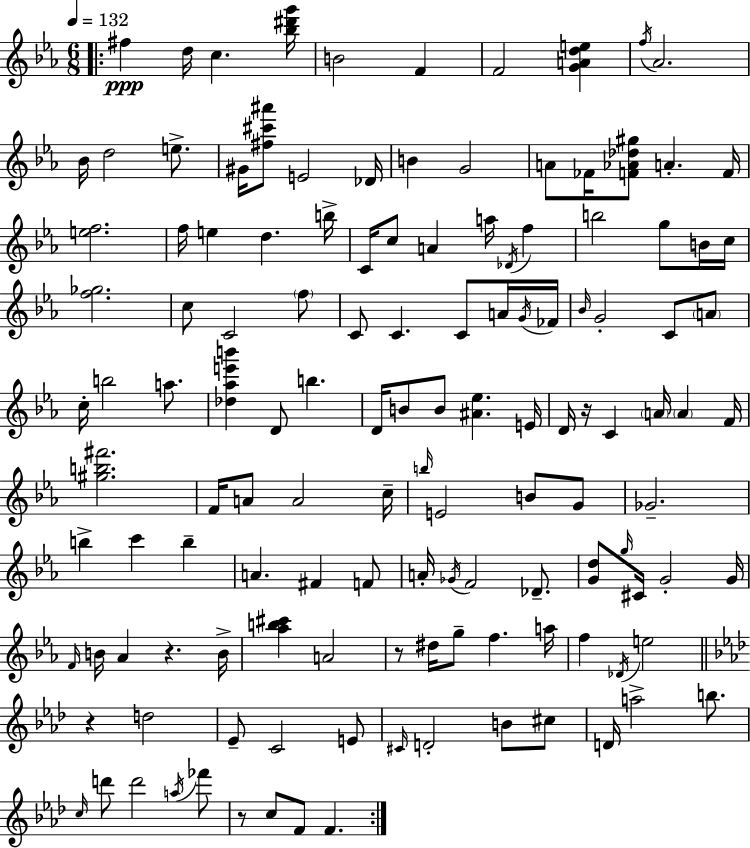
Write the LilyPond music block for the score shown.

{
  \clef treble
  \numericTimeSignature
  \time 6/8
  \key ees \major
  \tempo 4 = 132
  \repeat volta 2 { \bar ".|:" fis''4\ppp d''16 c''4. <bes'' dis''' g'''>16 | b'2 f'4 | f'2 <g' a' d'' e''>4 | \acciaccatura { f''16 } aes'2. | \break bes'16 d''2 e''8.-> | gis'16 <fis'' cis''' ais'''>8 e'2 des'16 | b'4 g'2 | a'8 fes'16 <f' aes' des'' gis''>8 a'4.-. f'16 | \break <e'' f''>2. | f''16 e''4 d''4. b''16-> | c'16 c''8 a'4 a''16 \acciaccatura { des'16 } f''4 | b''2 g''8 b'16 c''16 | \break <f'' ges''>2. | c''8 c'2 \parenthesize f''8 | c'8 c'4. c'8 a'16 \acciaccatura { g'16 } fes'16 | \grace { bes'16 } g'2-. c'8 \parenthesize a'8 | \break c''16-. b''2 a''8. | <des'' aes'' e''' b'''>4 d'8 b''4. | d'16 b'8 b'8 <ais' ees''>4. e'16 | d'16 r16 c'4 \parenthesize a'16 \parenthesize a'4 f'16 | \break <gis'' b'' fis'''>2. | f'16 a'8 a'2 c''16-- | \grace { b''16 } e'2 b'8 g'8 | ges'2.-- | \break b''4-> c'''4 b''4-- | a'4. fis'4 f'8 | a'16-. \acciaccatura { ges'16 } f'2 des'8.-- | <g' d''>8 \grace { g''16 } cis'16 g'2-. g'16 | \break \grace { f'16 } b'16 aes'4 r4. b'16-> | <aes'' b'' cis'''>4 a'2 | r8 dis''16 g''8-- f''4. a''16 | f''4 \acciaccatura { des'16 } e''2 | \break \bar "||" \break \key aes \major r4 d''2 | ees'8-- c'2 e'8 | \grace { cis'16 } d'2-. b'8 cis''8 | d'16 a''2-> b''8. | \break \grace { c''16 } d'''8 d'''2 \acciaccatura { a''16 } fes'''8 | r8 c''8 f'8 f'4. | }
}